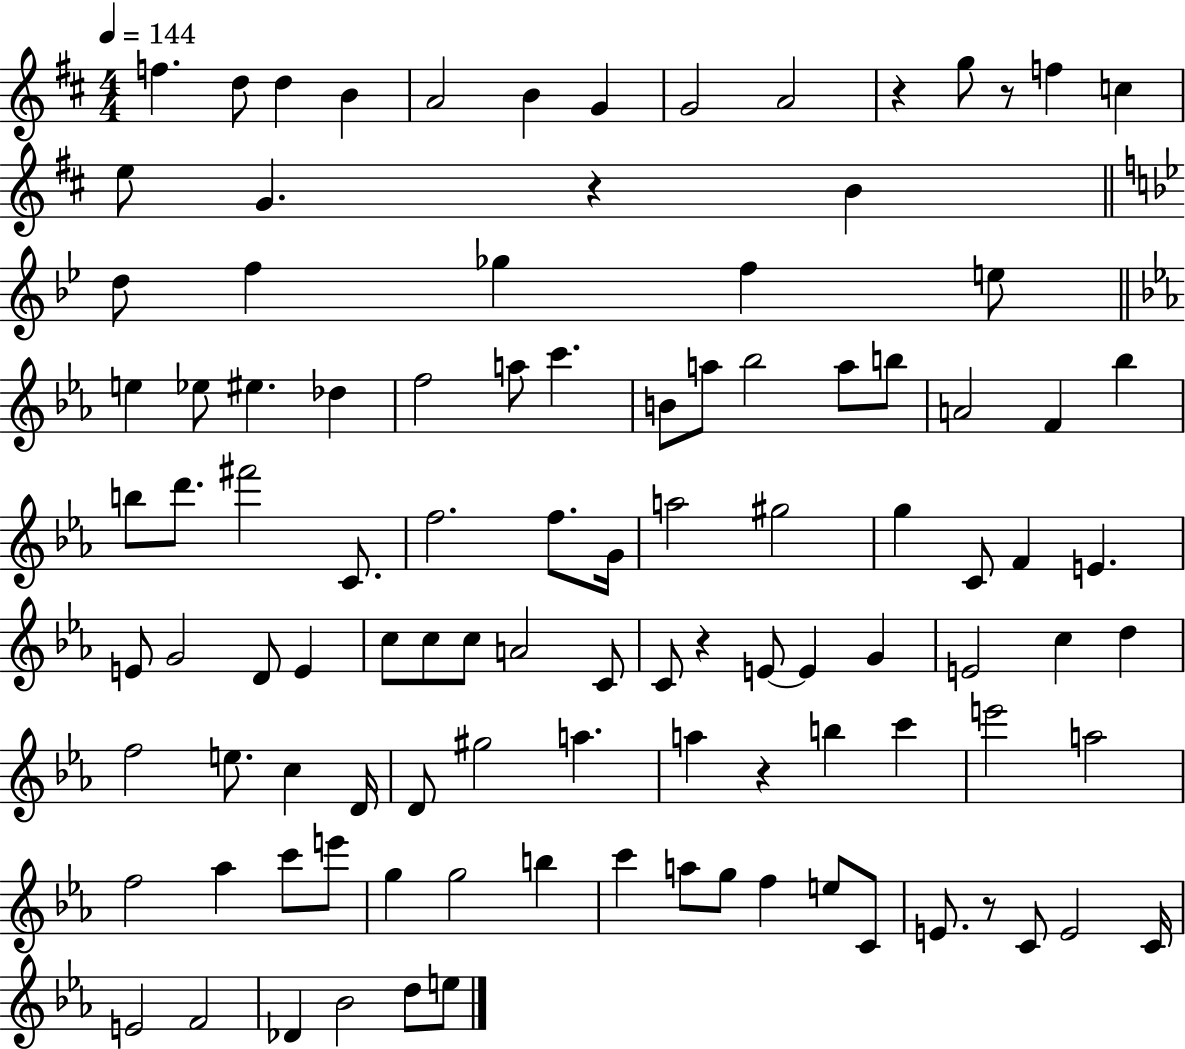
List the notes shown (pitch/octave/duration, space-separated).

F5/q. D5/e D5/q B4/q A4/h B4/q G4/q G4/h A4/h R/q G5/e R/e F5/q C5/q E5/e G4/q. R/q B4/q D5/e F5/q Gb5/q F5/q E5/e E5/q Eb5/e E#5/q. Db5/q F5/h A5/e C6/q. B4/e A5/e Bb5/h A5/e B5/e A4/h F4/q Bb5/q B5/e D6/e. F#6/h C4/e. F5/h. F5/e. G4/s A5/h G#5/h G5/q C4/e F4/q E4/q. E4/e G4/h D4/e E4/q C5/e C5/e C5/e A4/h C4/e C4/e R/q E4/e E4/q G4/q E4/h C5/q D5/q F5/h E5/e. C5/q D4/s D4/e G#5/h A5/q. A5/q R/q B5/q C6/q E6/h A5/h F5/h Ab5/q C6/e E6/e G5/q G5/h B5/q C6/q A5/e G5/e F5/q E5/e C4/e E4/e. R/e C4/e E4/h C4/s E4/h F4/h Db4/q Bb4/h D5/e E5/e